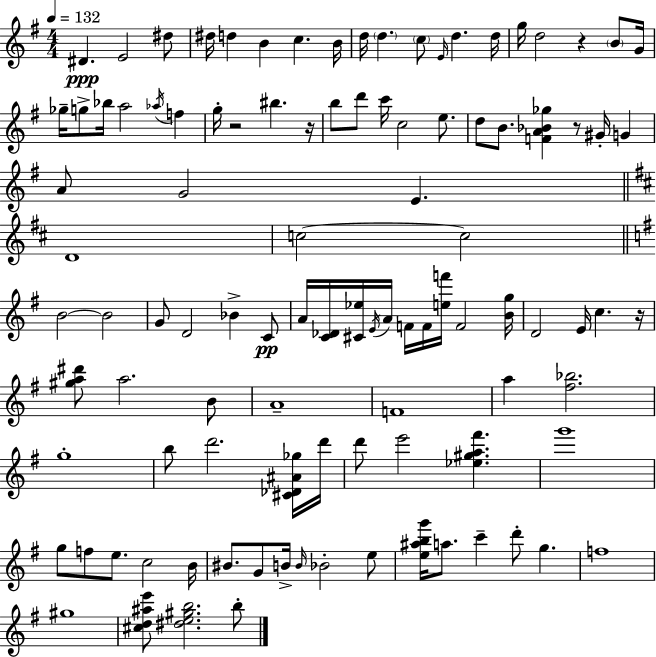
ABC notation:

X:1
T:
M:4/4
L:1/8
Q:1/4=132
K:Em
!ppp!^D3 E4 ^d | ^d/2 =d2 B2 c3 B/2 | d/2 d3 c {E/2} d3 d/2 | g/2 d4 z2 B G/2 |
!tenuto!_g/2 !accent!=g _b/2 a4 {/_a/2} =f2 | .g/2 z4 ^b3 z/2 | b d' c'/2 c4 e3/2 | d B3/2 [=FA_B_g]2 z .^G/2 =G2 |
A G4 E3 ||
K:D
D8 | =c4- =c4 ||
K:G
B4- B4 | G D4 !accent!_B2 !pp!C | A/2 [C_D]/2 [^C_e]/2 {/=E/2} A/2 =F/2 =F/2 [=e=f']/2 =F4 [Bg]/2 | D4 E/2 c3 z/2 |
[^ga^d'] a6 B | !tenuto!A8 | =F8 | a2 [f_b]6 |
.g8 | b d'6 [^C_D^A_g]/2 =d'/2 | d' e'4 [_e^gaf']3 | g'8 |
g =f e3/2 c4 B/2 | ^B3/2 G !accent!=B/2 {=B/2} ._B4 e | [e^abg']/2 =a3/2 !tenuto!c'2 .d' g3 | =f8 |
^g8 | [^cd^ae'] [^de^gb]6 .b |]